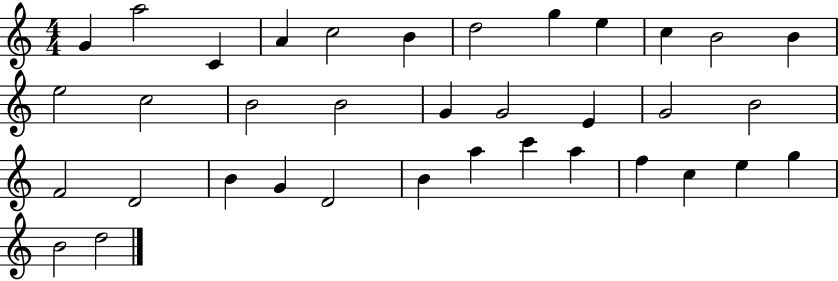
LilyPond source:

{
  \clef treble
  \numericTimeSignature
  \time 4/4
  \key c \major
  g'4 a''2 c'4 | a'4 c''2 b'4 | d''2 g''4 e''4 | c''4 b'2 b'4 | \break e''2 c''2 | b'2 b'2 | g'4 g'2 e'4 | g'2 b'2 | \break f'2 d'2 | b'4 g'4 d'2 | b'4 a''4 c'''4 a''4 | f''4 c''4 e''4 g''4 | \break b'2 d''2 | \bar "|."
}